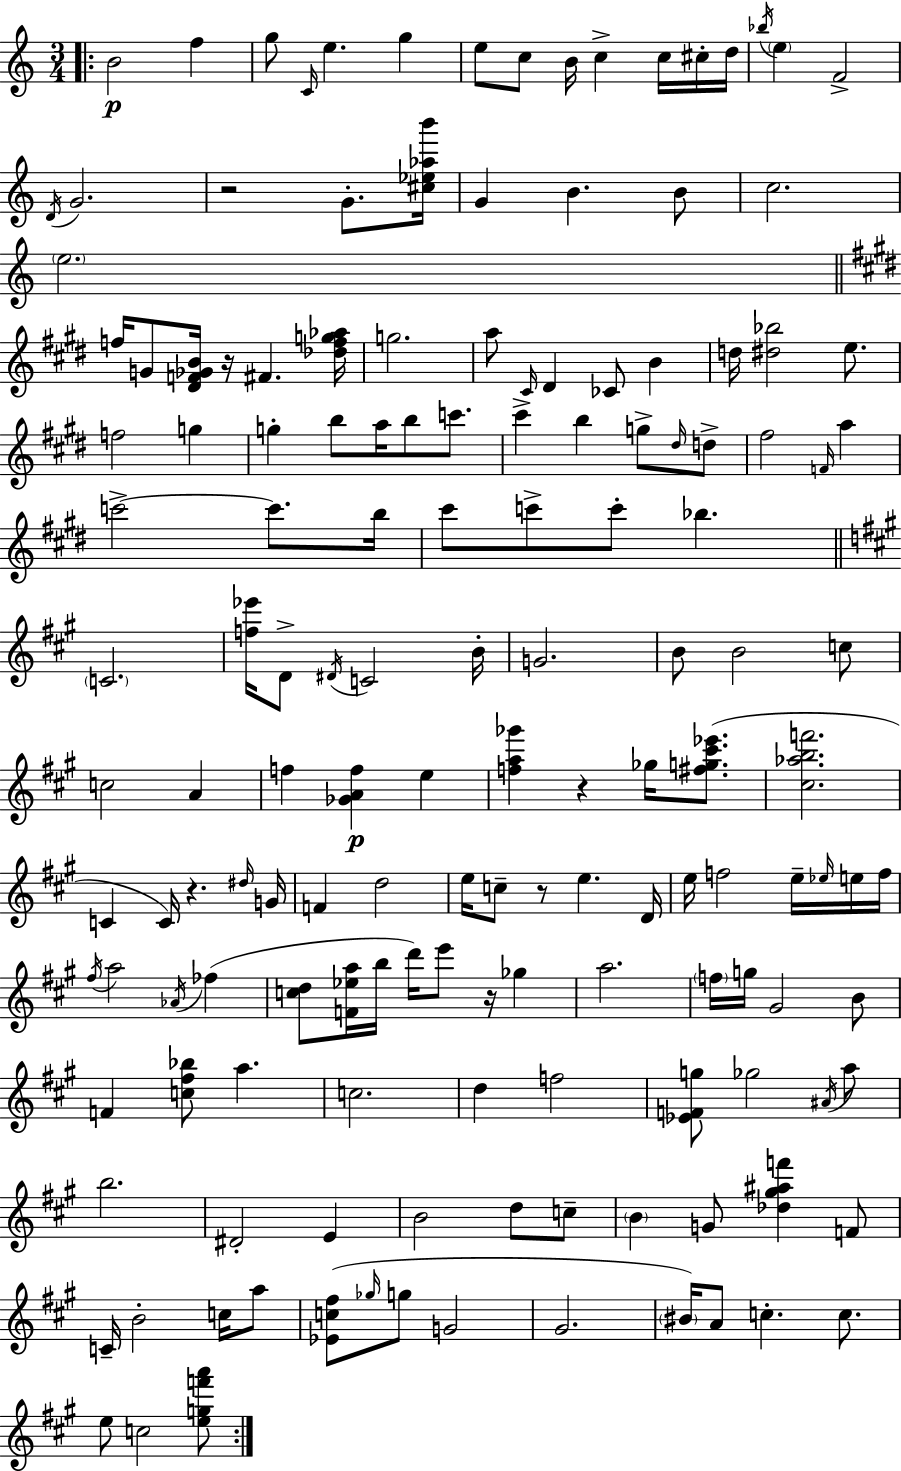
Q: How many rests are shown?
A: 6